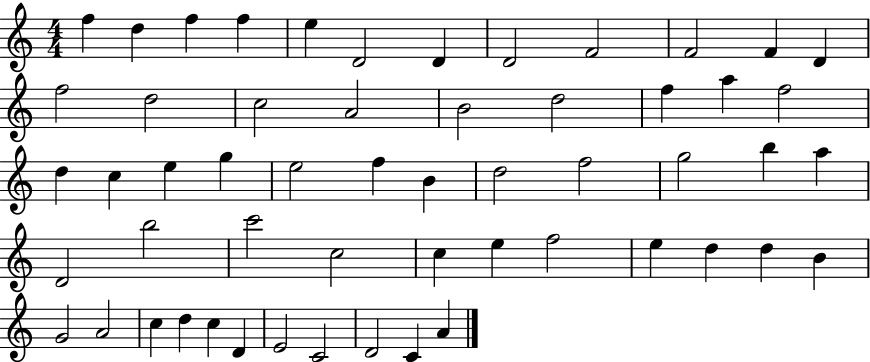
F5/q D5/q F5/q F5/q E5/q D4/h D4/q D4/h F4/h F4/h F4/q D4/q F5/h D5/h C5/h A4/h B4/h D5/h F5/q A5/q F5/h D5/q C5/q E5/q G5/q E5/h F5/q B4/q D5/h F5/h G5/h B5/q A5/q D4/h B5/h C6/h C5/h C5/q E5/q F5/h E5/q D5/q D5/q B4/q G4/h A4/h C5/q D5/q C5/q D4/q E4/h C4/h D4/h C4/q A4/q